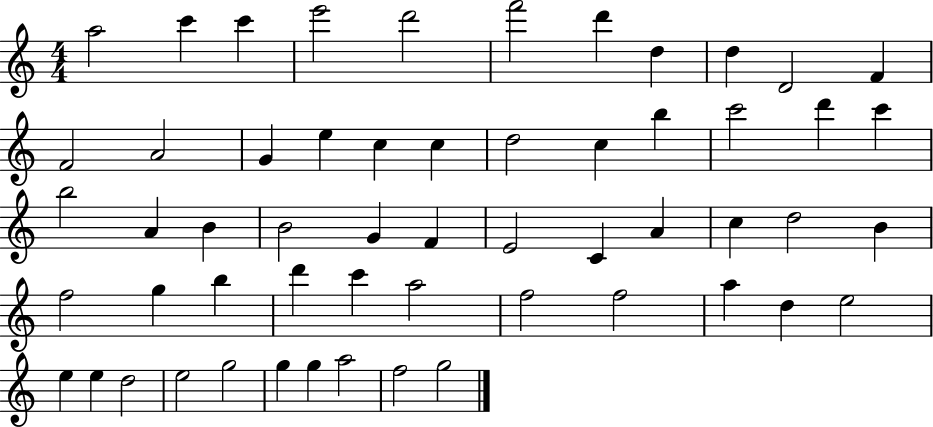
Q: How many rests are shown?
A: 0